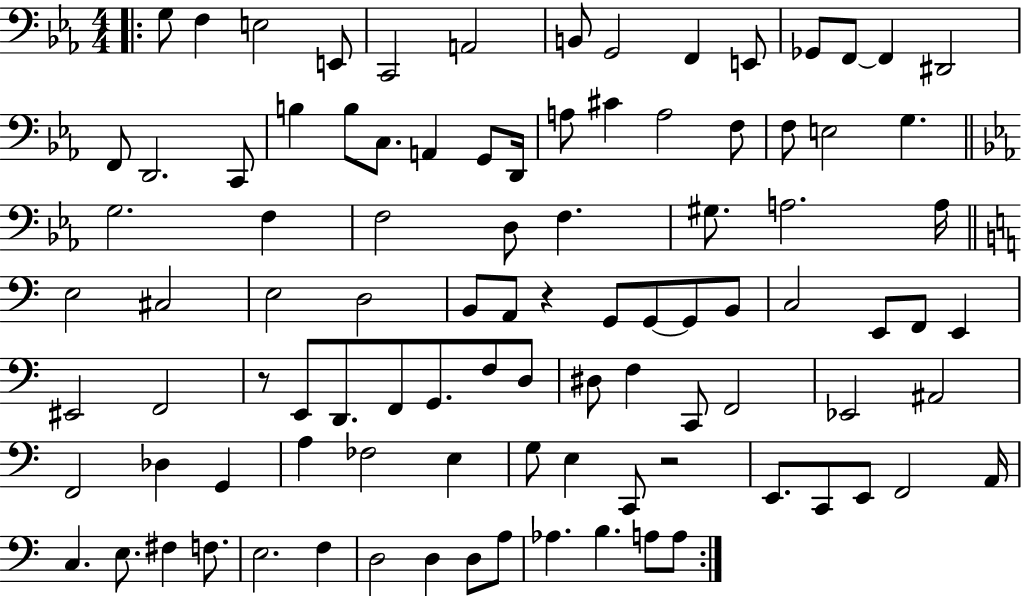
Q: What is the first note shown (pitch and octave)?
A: G3